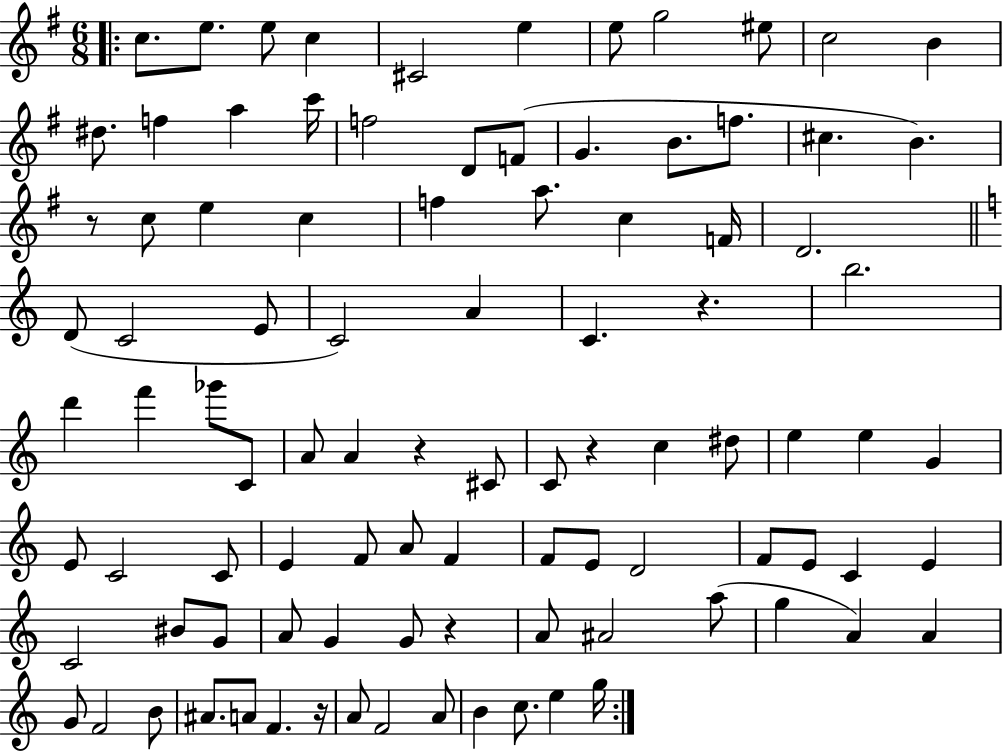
X:1
T:
M:6/8
L:1/8
K:G
|: c3/2 e3/2 e c2 | ^C4 e2 | e g4 ^e | c4 B2 |
^d3/2 =f2 a2 c'/2 | =f4 D (=F | G3 B3/2 =f3/2 | ^c3 B3) |
z c e2 c2 | =f2 a3/2 c2 =F/2 | D6 ||
K:C
(D C4 E | C4) A2 | C3 z3 | b6 |
d'2 f'2 _g' C | A A2 z2 ^C | C z2 c2 ^d | e2 e2 G2 |
E C4 C | E2 F A F2 | F E D4 | F E C2 E2 |
C4 ^B G | A G2 G z2 | A ^A4 (=a | g2 A2) A2 |
G F4 B | ^A3/2 =A F3 z/2 | A F4 A | B2 c3/2 e2 g/2 :|